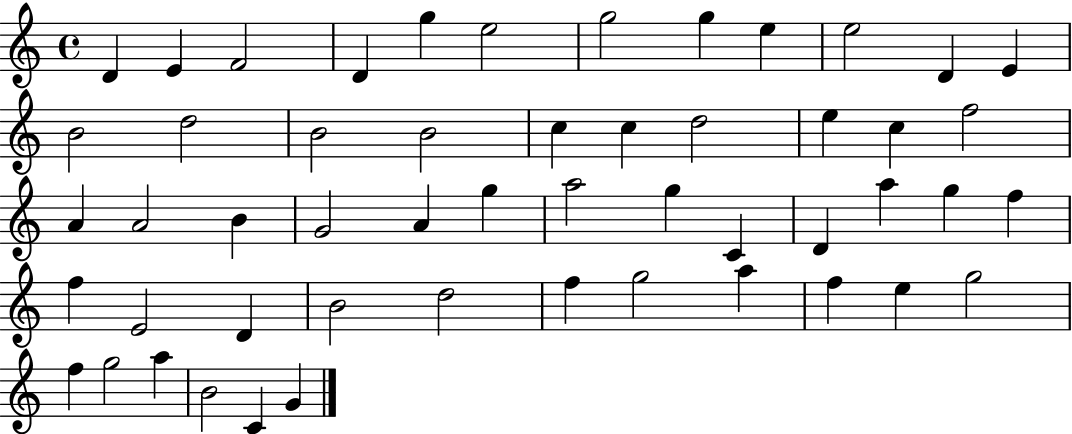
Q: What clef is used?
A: treble